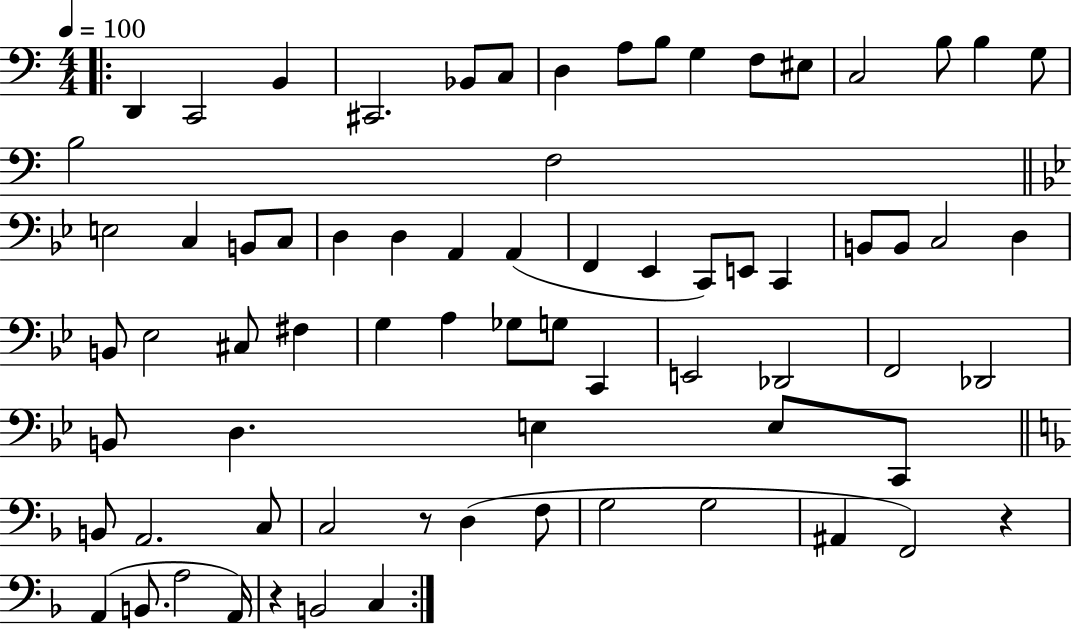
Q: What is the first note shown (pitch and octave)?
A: D2